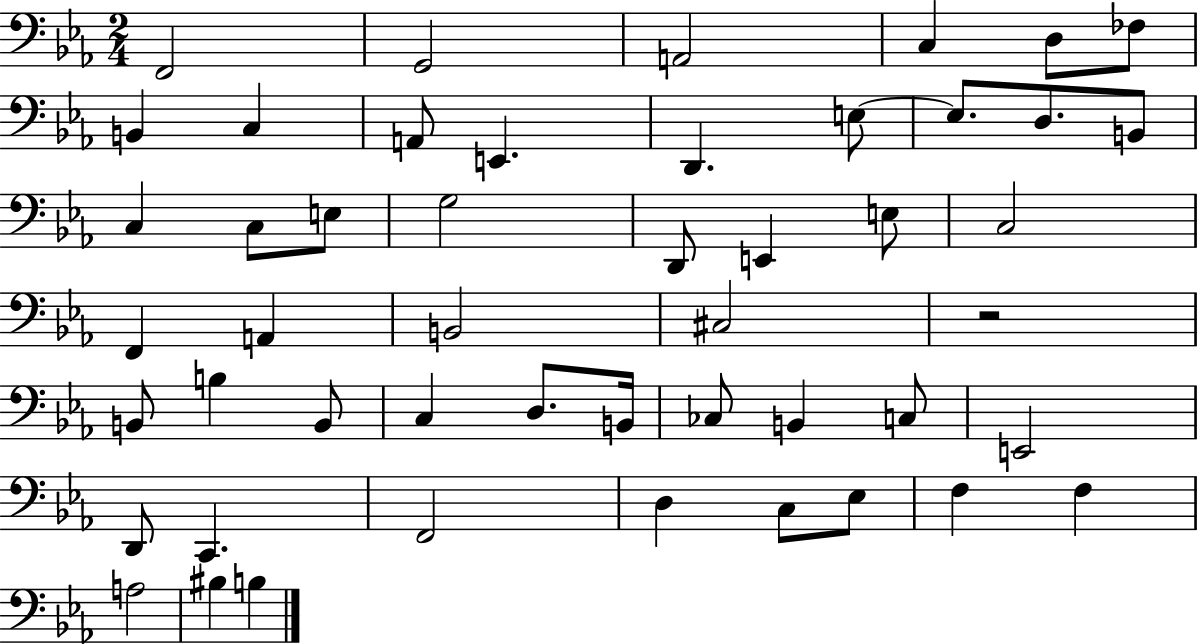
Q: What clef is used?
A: bass